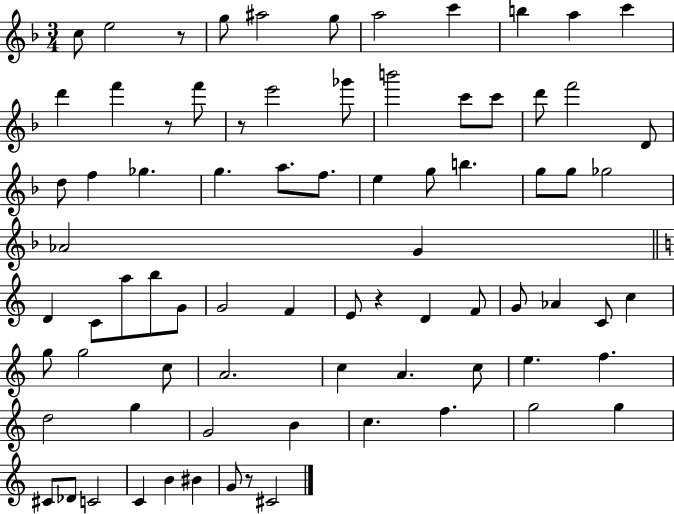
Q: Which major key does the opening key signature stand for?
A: F major